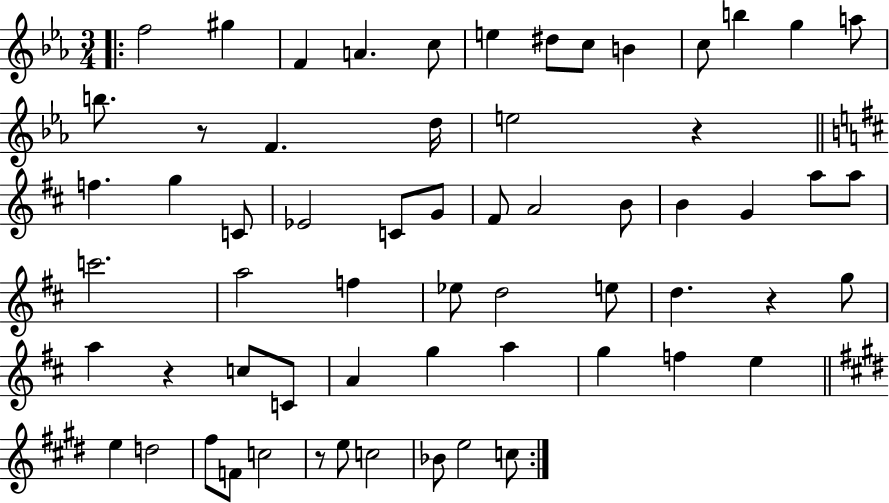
F5/h G#5/q F4/q A4/q. C5/e E5/q D#5/e C5/e B4/q C5/e B5/q G5/q A5/e B5/e. R/e F4/q. D5/s E5/h R/q F5/q. G5/q C4/e Eb4/h C4/e G4/e F#4/e A4/h B4/e B4/q G4/q A5/e A5/e C6/h. A5/h F5/q Eb5/e D5/h E5/e D5/q. R/q G5/e A5/q R/q C5/e C4/e A4/q G5/q A5/q G5/q F5/q E5/q E5/q D5/h F#5/e F4/e C5/h R/e E5/e C5/h Bb4/e E5/h C5/e